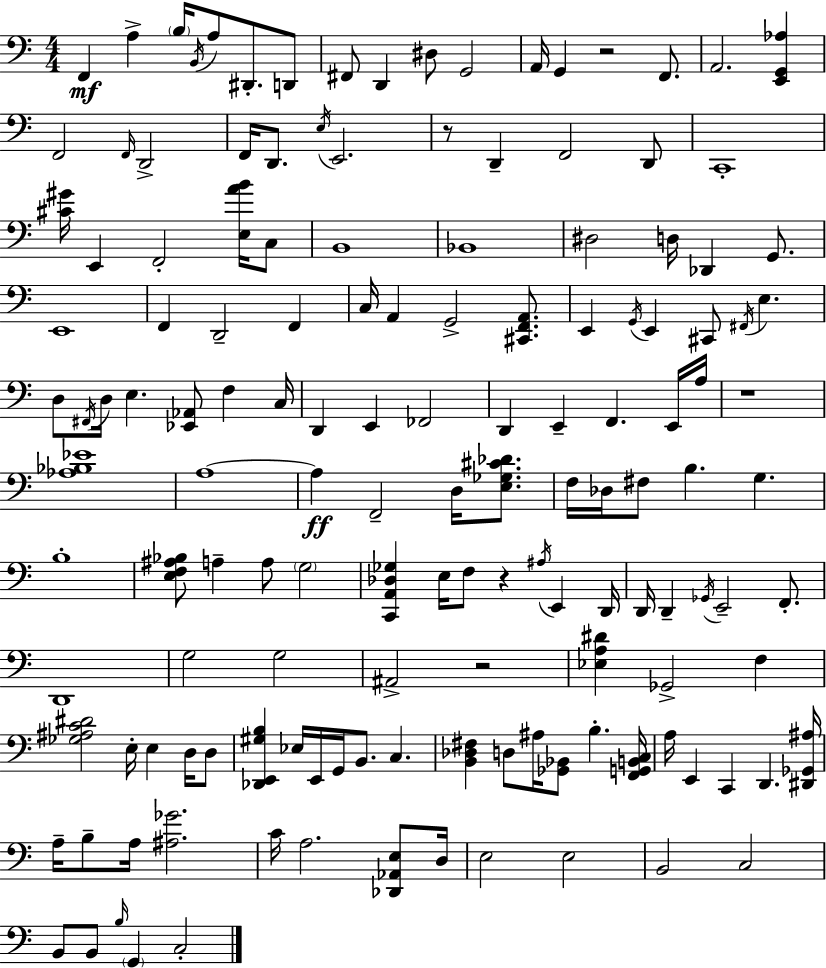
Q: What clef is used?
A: bass